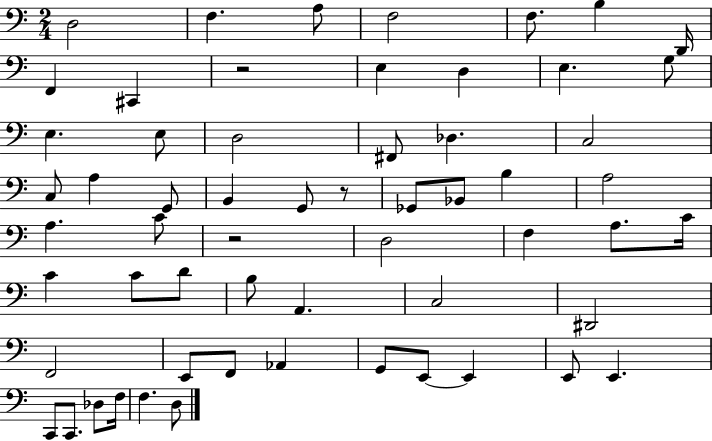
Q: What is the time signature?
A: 2/4